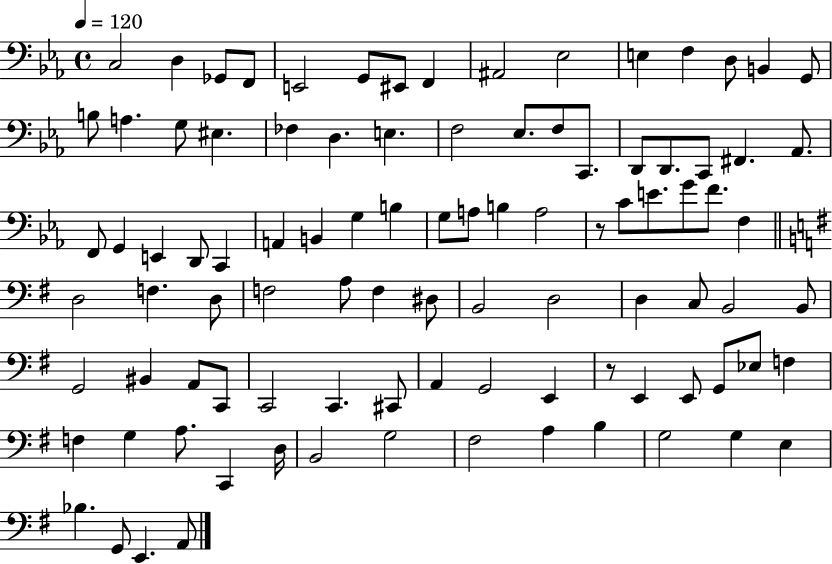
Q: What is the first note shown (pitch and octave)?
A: C3